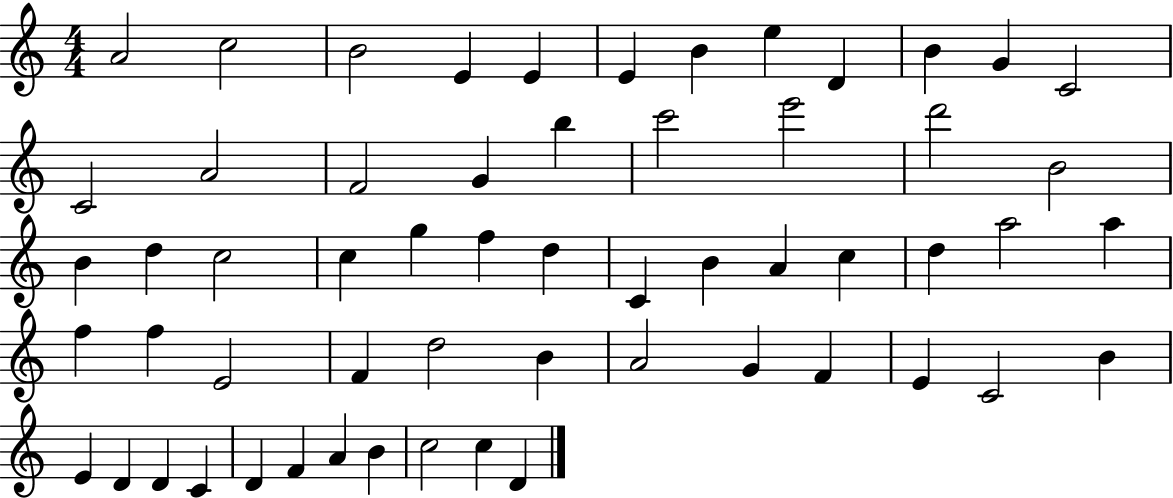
A4/h C5/h B4/h E4/q E4/q E4/q B4/q E5/q D4/q B4/q G4/q C4/h C4/h A4/h F4/h G4/q B5/q C6/h E6/h D6/h B4/h B4/q D5/q C5/h C5/q G5/q F5/q D5/q C4/q B4/q A4/q C5/q D5/q A5/h A5/q F5/q F5/q E4/h F4/q D5/h B4/q A4/h G4/q F4/q E4/q C4/h B4/q E4/q D4/q D4/q C4/q D4/q F4/q A4/q B4/q C5/h C5/q D4/q